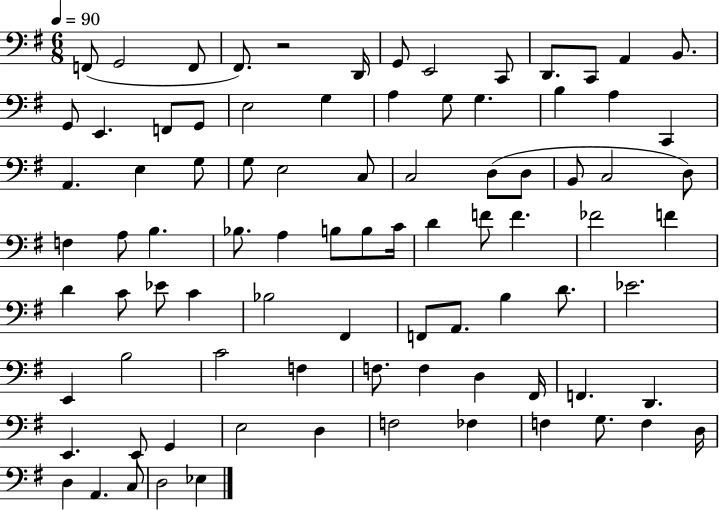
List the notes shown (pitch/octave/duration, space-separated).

F2/e G2/h F2/e F#2/e. R/h D2/s G2/e E2/h C2/e D2/e. C2/e A2/q B2/e. G2/e E2/q. F2/e G2/e E3/h G3/q A3/q G3/e G3/q. B3/q A3/q C2/q A2/q. E3/q G3/e G3/e E3/h C3/e C3/h D3/e D3/e B2/e C3/h D3/e F3/q A3/e B3/q. Bb3/e. A3/q B3/e B3/e C4/s D4/q F4/e F4/q. Fb4/h F4/q D4/q C4/e Eb4/e C4/q Bb3/h F#2/q F2/e A2/e. B3/q D4/e. Eb4/h. E2/q B3/h C4/h F3/q F3/e. F3/q D3/q F#2/s F2/q. D2/q. E2/q. E2/e G2/q E3/h D3/q F3/h Fb3/q F3/q G3/e. F3/q D3/s D3/q A2/q. C3/e D3/h Eb3/q